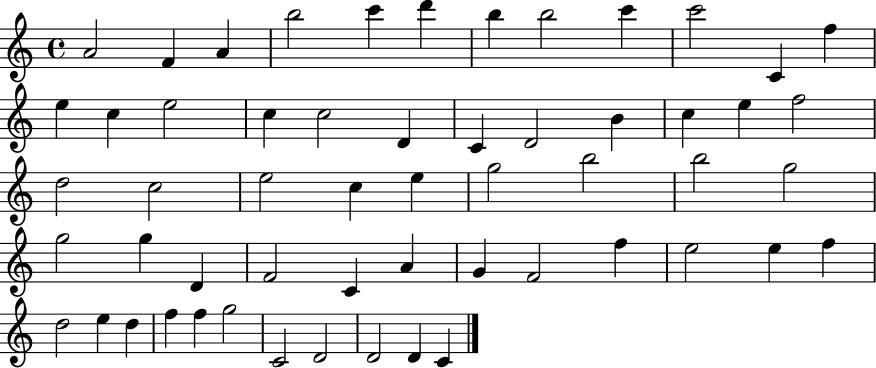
A4/h F4/q A4/q B5/h C6/q D6/q B5/q B5/h C6/q C6/h C4/q F5/q E5/q C5/q E5/h C5/q C5/h D4/q C4/q D4/h B4/q C5/q E5/q F5/h D5/h C5/h E5/h C5/q E5/q G5/h B5/h B5/h G5/h G5/h G5/q D4/q F4/h C4/q A4/q G4/q F4/h F5/q E5/h E5/q F5/q D5/h E5/q D5/q F5/q F5/q G5/h C4/h D4/h D4/h D4/q C4/q